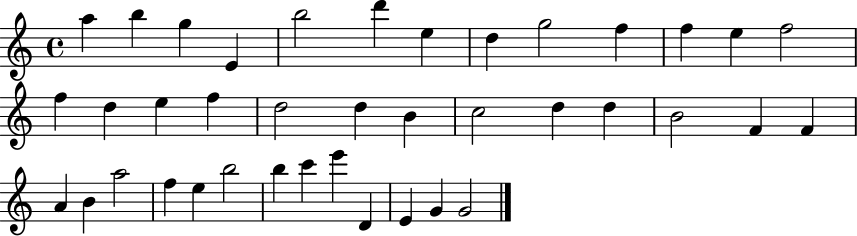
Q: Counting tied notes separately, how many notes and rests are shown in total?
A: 39